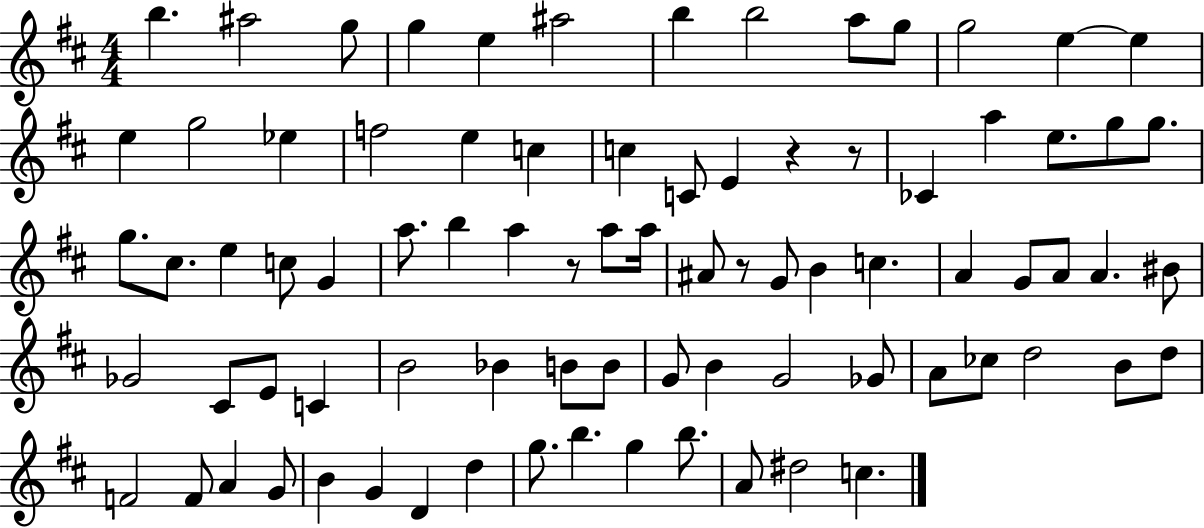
X:1
T:
M:4/4
L:1/8
K:D
b3 ^a4 g | g2 e2 ^a4 | b2 b4 a g | g4 e2- e2 |
e2 g4 _e2 | =f4 e2 =c2 | =c2 =C E2 z2 z | _C2 a2 e3/2 g g3/2 |
g3/2 c3/2 e2 =c G2 | a3/2 b2 a2 z a a/2 | ^A z G B2 =c3 | A2 G A A3 ^B |
_G4 C E =C2 | B4 _B2 =B =B | G B2 G4 _G | A _c d4 B d |
=F4 =F A2 G | B2 G2 D2 d2 | g3/2 b3 g2 b3/2 | A ^d4 =c3 |]